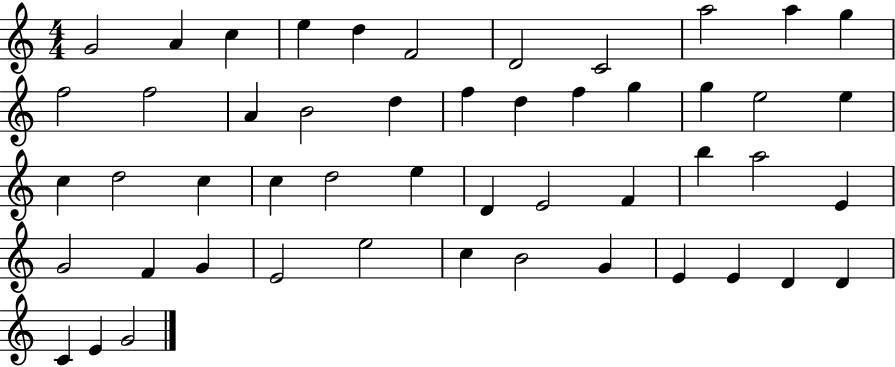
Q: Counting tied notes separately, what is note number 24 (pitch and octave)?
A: C5